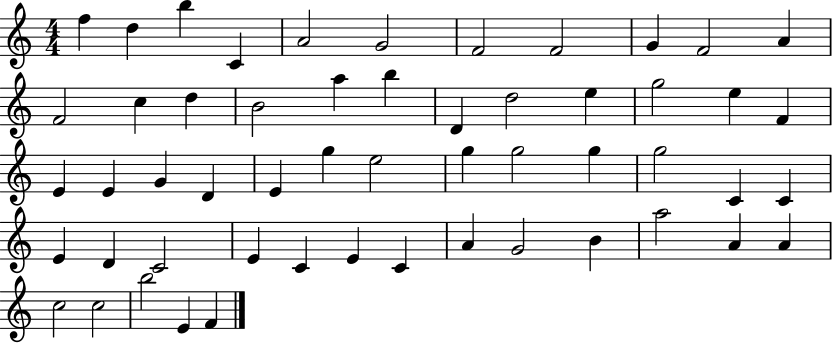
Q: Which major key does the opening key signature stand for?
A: C major